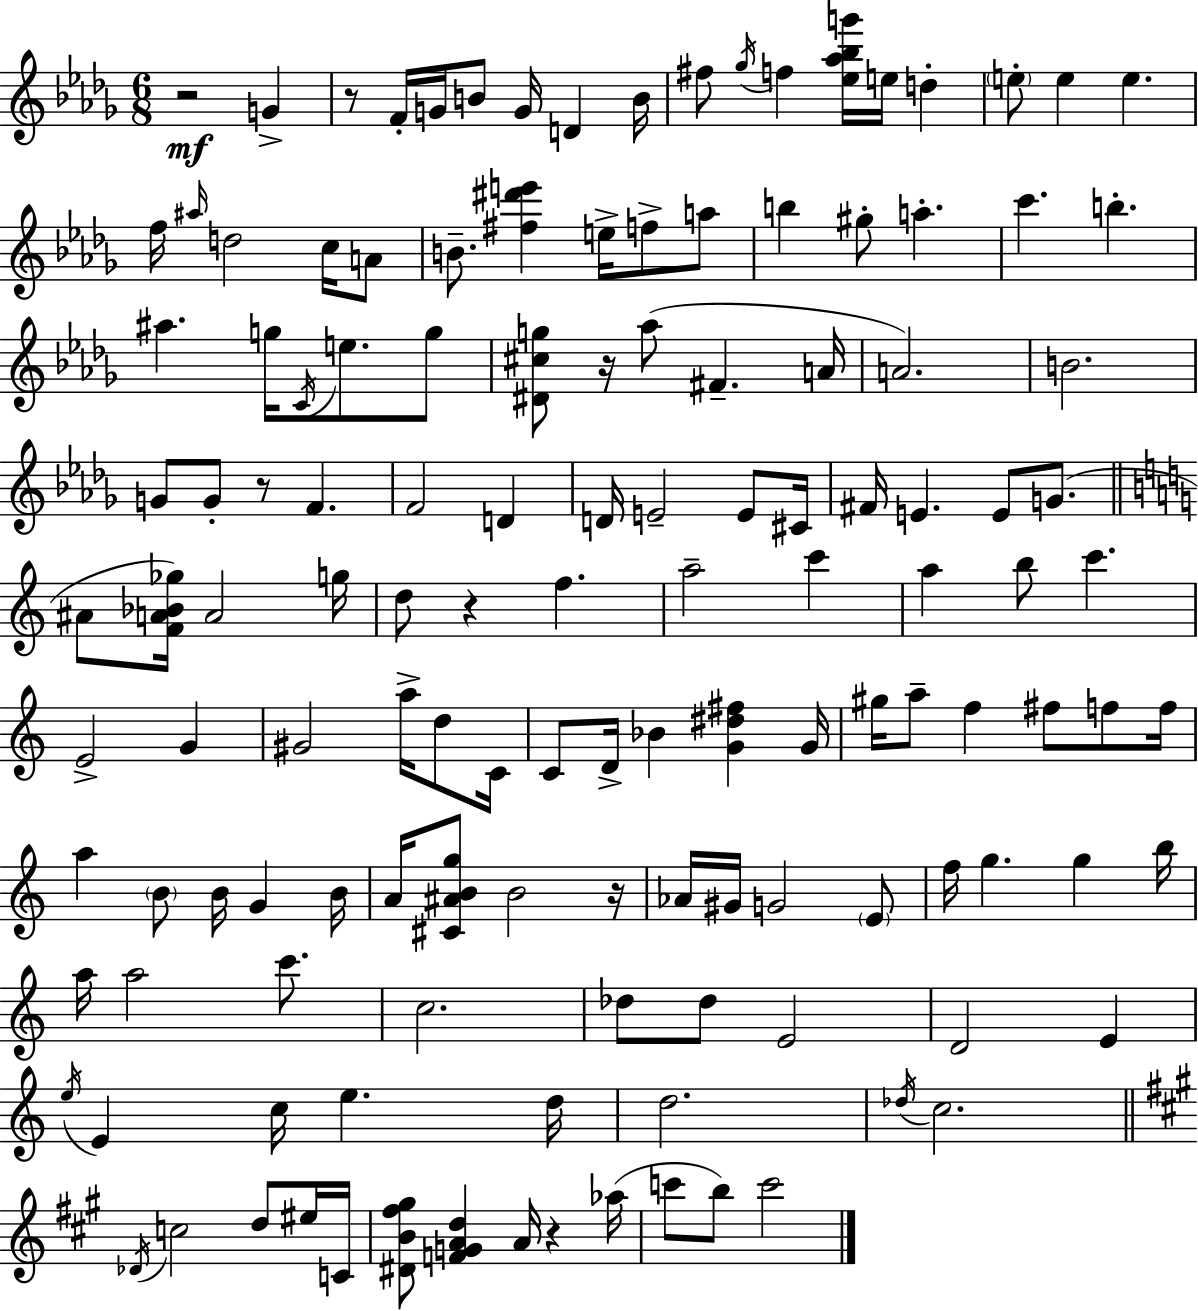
X:1
T:
M:6/8
L:1/8
K:Bbm
!mf!z4 !accent!=G2 | z .F/2 =G/2 =B =G/2 =D2 =B/2 | ^f {/g/2} =f2 [eab=g']/2 =e/2 .=d2 | .=e =e2 =e3 |
f/2 {^a/2} =d4 c/2 =A | !tenuto!=B3/2 [^f^d'=e']2 !accent!=e/2 !accent!=f =a | =b2 .^g .=a3 | c'3 .=b3 |
^a3 =g/2 {/C/2} =e3/2 =g | [^D^c=g] z/2 (a !tenuto!^F3 =A/2 | =A6) | =B6 |
=G .=G z F3 | F4 =D2 | =D/2 !tenuto!=E4 =E ^C/2 | ^F/2 =E3 =E (=G3/2 ||
K:C
^A [F=A_B_g]/2) =A4 =g/2 | d z2 f3 | !tenuto!a4 c'2 | a2 b c'3 |
!accent!E4 G2 | ^G4 !accent!a/2 d C/2 | C !accent!D/2 _B2 [G^d^f]2 G/2 | ^g/2 !tenuto!a f2 ^f =f =f/2 |
a2 B B/2 G2 B/2 | A/2 [^C^ABg] B4 z/2 | _A/2 ^G/2 =G4 E | f/2 g3 g2 b/2 |
a/2 a4 c'3/2 | c6 | _d _d E4 | D4 E2 |
{/e/2} E2 c/2 e3 d/2 | d6 | {/_d/2} c6 ||
K:A
{/_D/2} =c4 =d ^e/2 =C/2 | [^DBfg] [=F=GA=d]2 A/2 z2 (_a/2 | =c' b) =c'4 |]